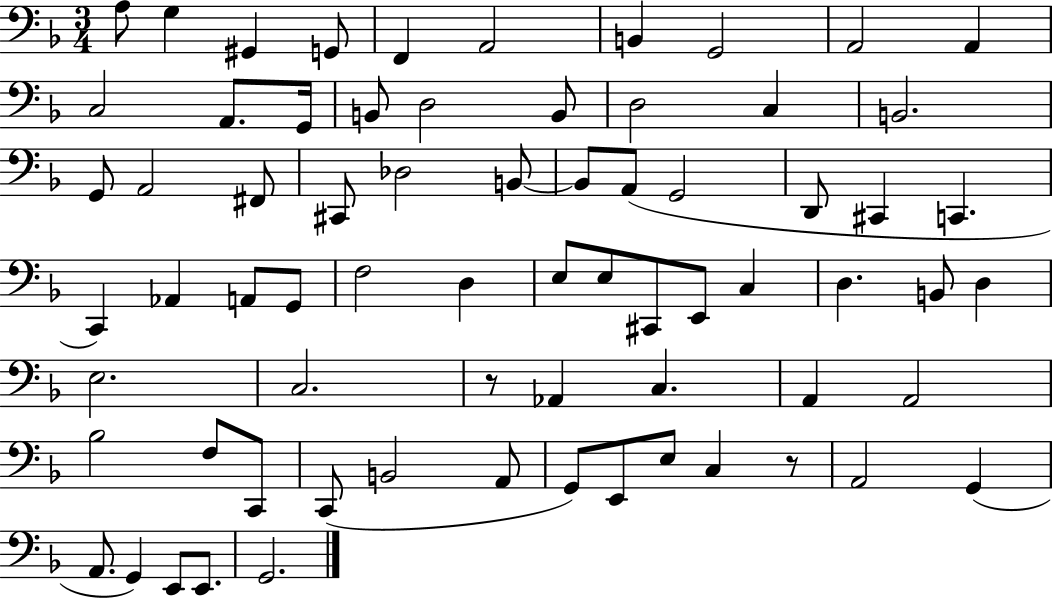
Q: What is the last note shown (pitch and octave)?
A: G2